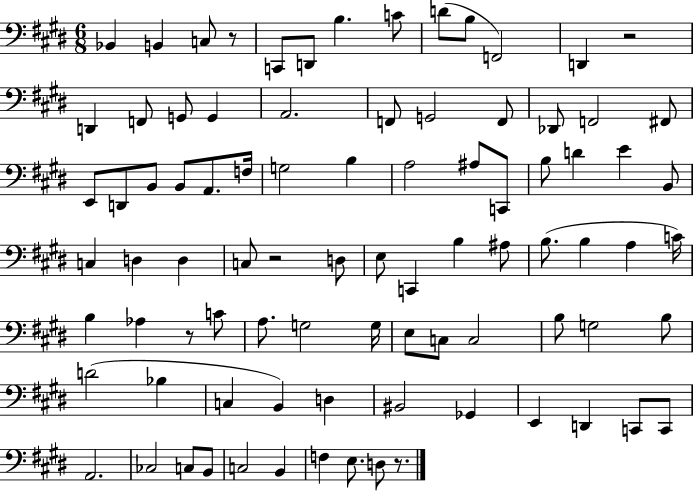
Bb2/q B2/q C3/e R/e C2/e D2/e B3/q. C4/e D4/e B3/e F2/h D2/q R/h D2/q F2/e G2/e G2/q A2/h. F2/e G2/h F2/e Db2/e F2/h F#2/e E2/e D2/e B2/e B2/e A2/e. F3/s G3/h B3/q A3/h A#3/e C2/e B3/e D4/q E4/q B2/e C3/q D3/q D3/q C3/e R/h D3/e E3/e C2/q B3/q A#3/e B3/e. B3/q A3/q C4/s B3/q Ab3/q R/e C4/e A3/e. G3/h G3/s E3/e C3/e C3/h B3/e G3/h B3/e D4/h Bb3/q C3/q B2/q D3/q B#2/h Gb2/q E2/q D2/q C2/e C2/e A2/h. Cb3/h C3/e B2/e C3/h B2/q F3/q E3/e. D3/e R/e.